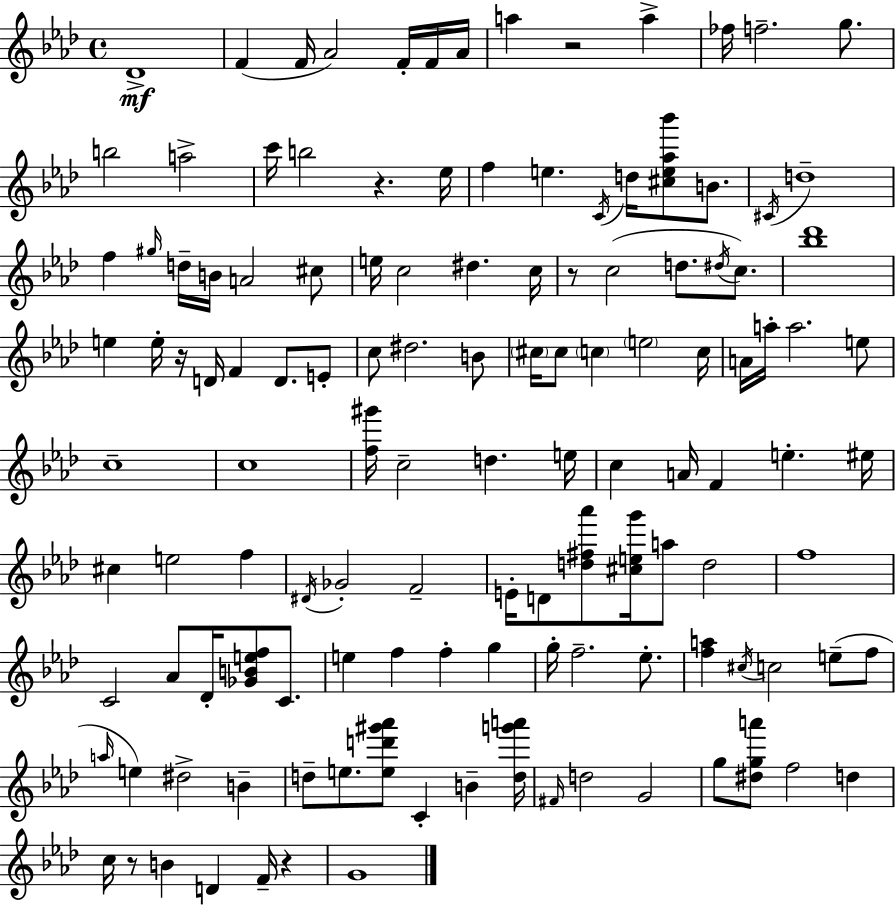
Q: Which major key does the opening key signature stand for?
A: Ab major